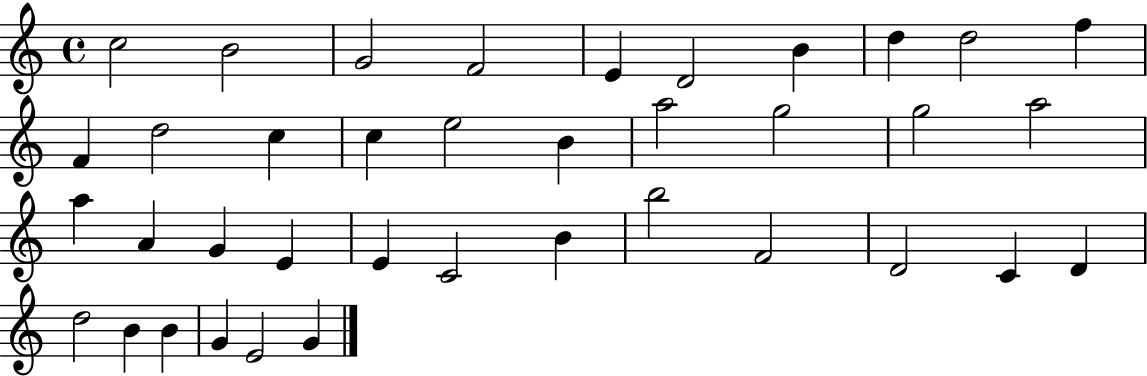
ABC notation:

X:1
T:
M:C
L:1/8
K:C
c4 B4 | G4 F4 | E2 D4 B2 | d2 d4 f2 |
F2 d4 c2 | c2 e4 B2 | a4 g4 | g4 a4 |
a2 A2 G2 E2 | E2 C4 B2 | b4 F4 | D4 C2 D2 |
d4 B2 B2 | G2 E4 G2 |]